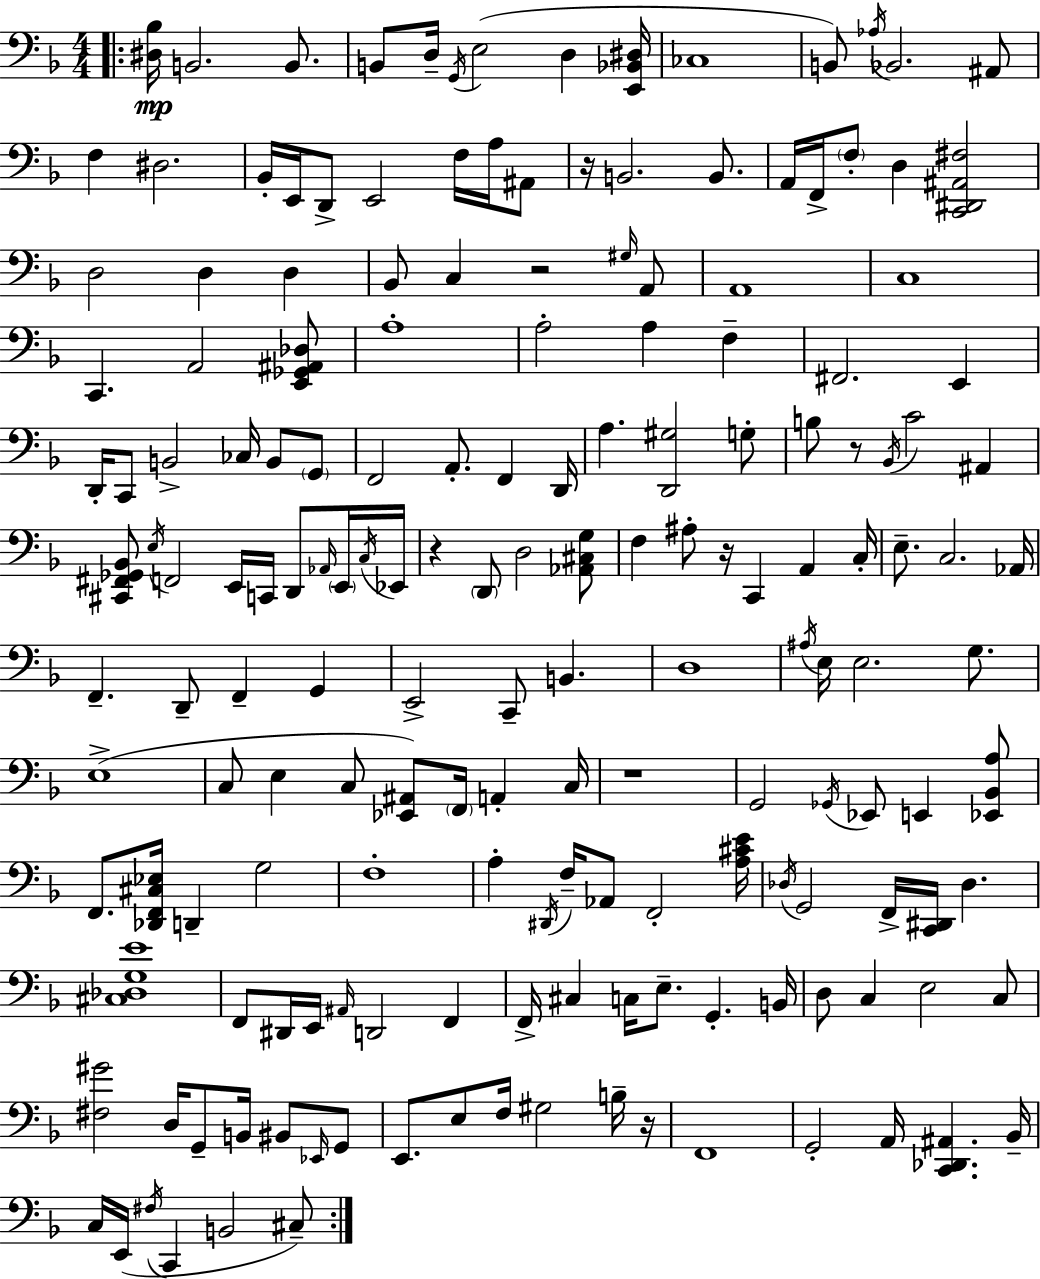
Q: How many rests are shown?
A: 7